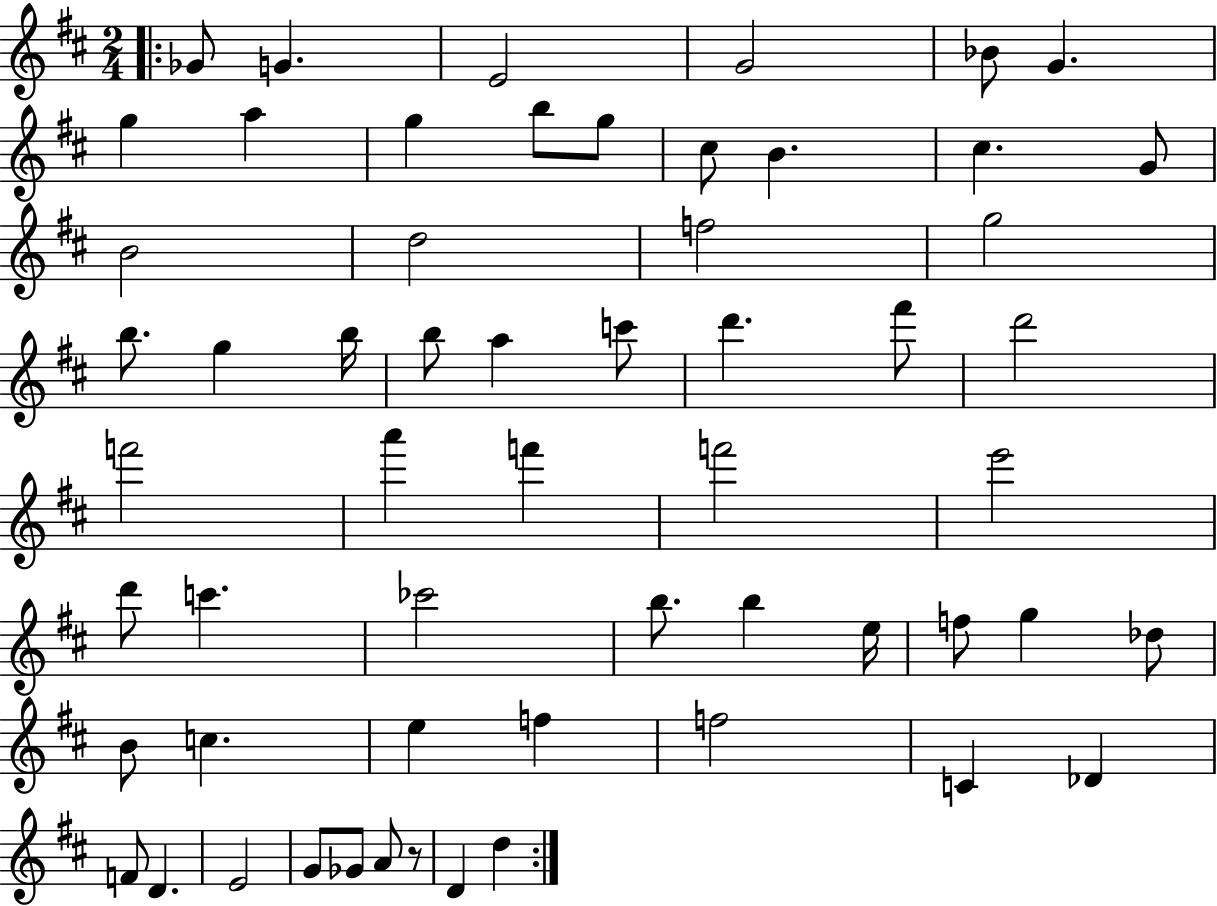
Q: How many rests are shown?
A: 1